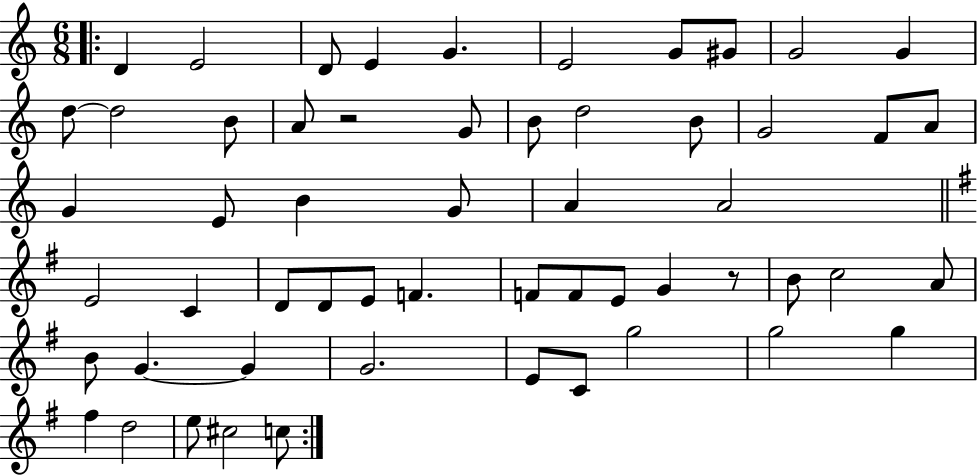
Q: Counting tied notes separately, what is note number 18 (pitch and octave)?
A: B4